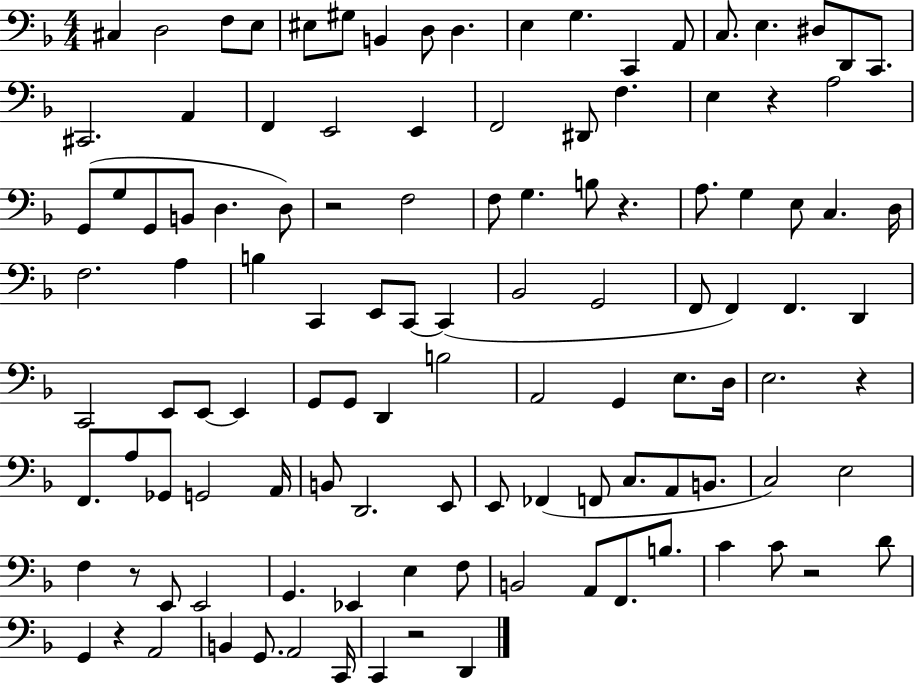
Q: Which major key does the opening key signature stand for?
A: F major